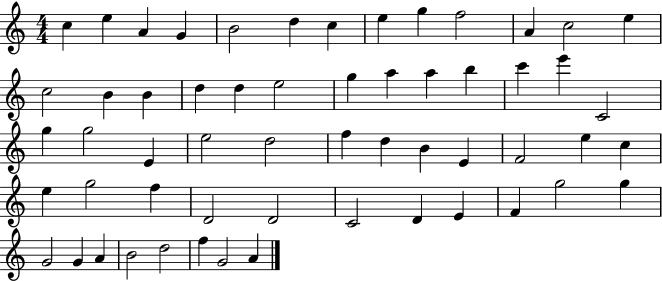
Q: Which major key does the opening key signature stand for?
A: C major